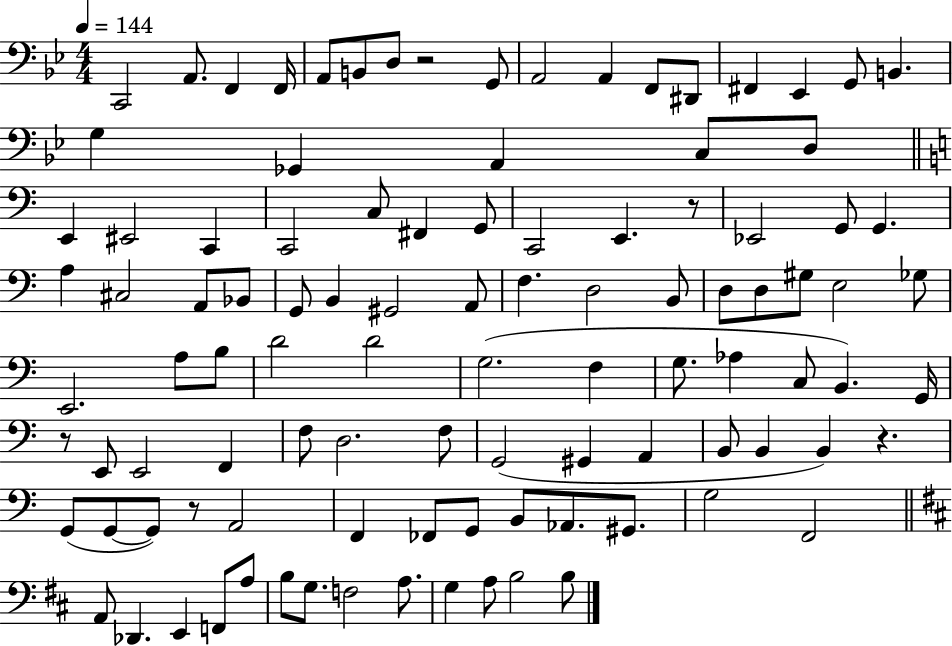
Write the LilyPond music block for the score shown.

{
  \clef bass
  \numericTimeSignature
  \time 4/4
  \key bes \major
  \tempo 4 = 144
  c,2 a,8. f,4 f,16 | a,8 b,8 d8 r2 g,8 | a,2 a,4 f,8 dis,8 | fis,4 ees,4 g,8 b,4. | \break g4 ges,4 a,4 c8 d8 | \bar "||" \break \key c \major e,4 eis,2 c,4 | c,2 c8 fis,4 g,8 | c,2 e,4. r8 | ees,2 g,8 g,4. | \break a4 cis2 a,8 bes,8 | g,8 b,4 gis,2 a,8 | f4. d2 b,8 | d8 d8 gis8 e2 ges8 | \break e,2. a8 b8 | d'2 d'2 | g2.( f4 | g8. aes4 c8 b,4.) g,16 | \break r8 e,8 e,2 f,4 | f8 d2. f8 | g,2( gis,4 a,4 | b,8 b,4 b,4) r4. | \break g,8( g,8~ g,8) r8 a,2 | f,4 fes,8 g,8 b,8 aes,8. gis,8. | g2 f,2 | \bar "||" \break \key b \minor a,8 des,4. e,4 f,8 a8 | b8 g8. f2 a8. | g4 a8 b2 b8 | \bar "|."
}